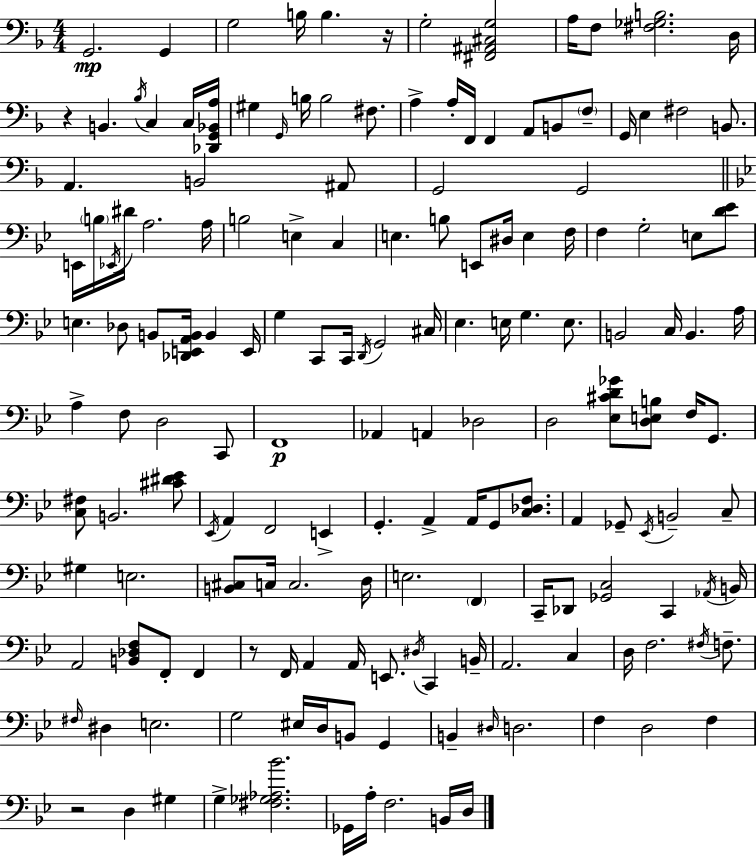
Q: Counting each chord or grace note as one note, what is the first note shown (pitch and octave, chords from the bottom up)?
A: G2